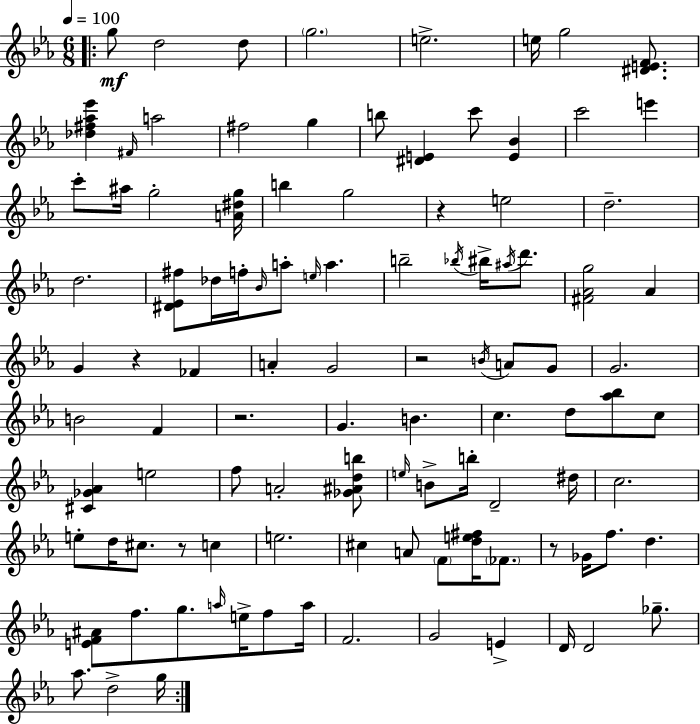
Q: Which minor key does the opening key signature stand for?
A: C minor